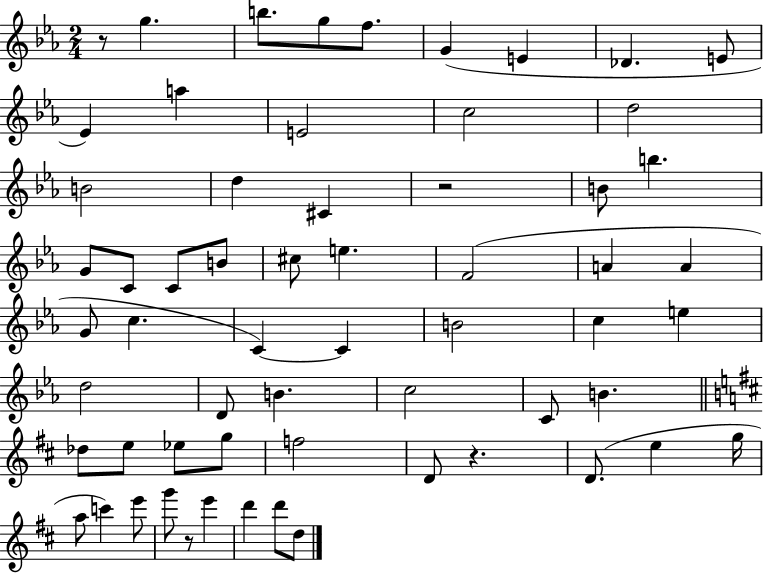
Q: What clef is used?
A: treble